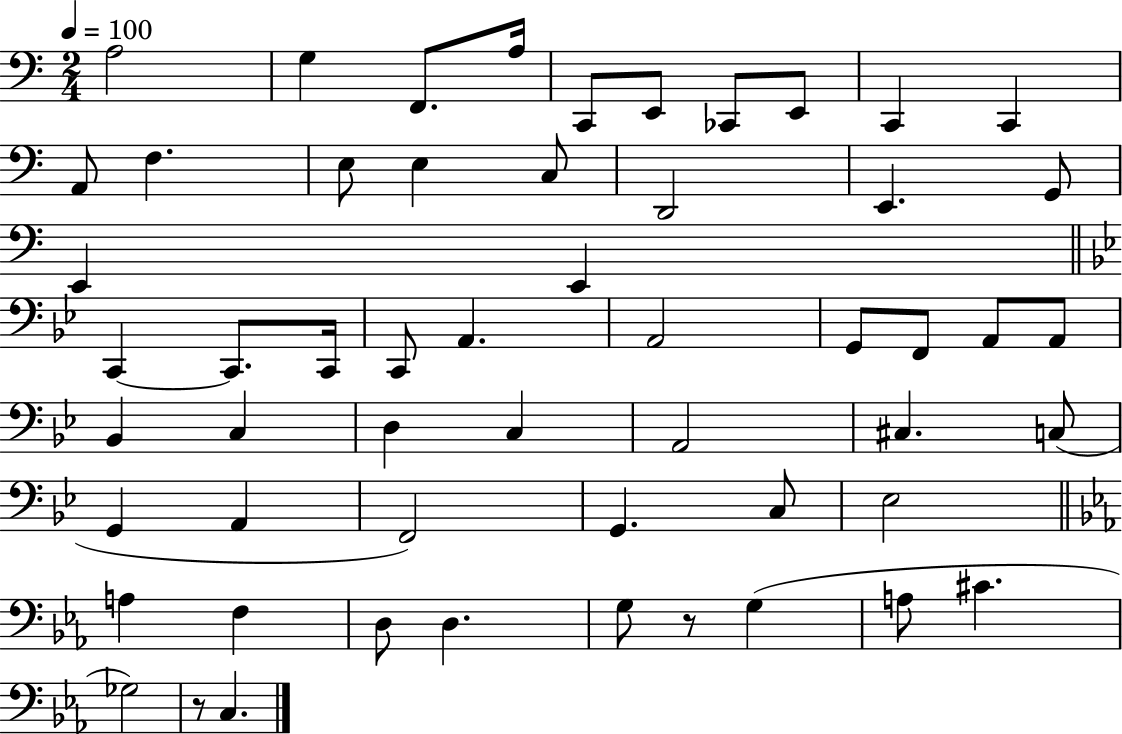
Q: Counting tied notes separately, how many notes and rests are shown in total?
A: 55